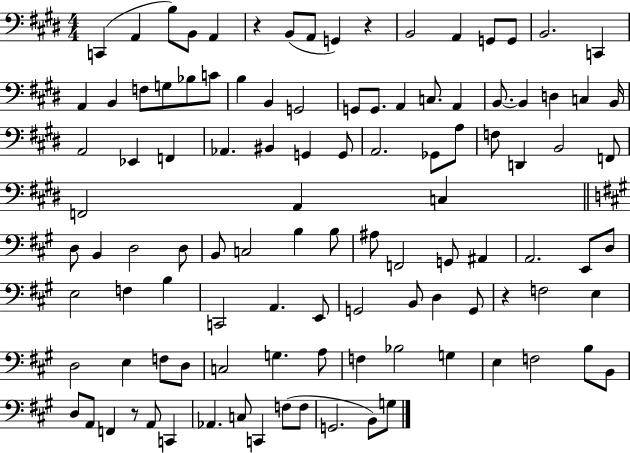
{
  \clef bass
  \numericTimeSignature
  \time 4/4
  \key e \major
  c,4( a,4 b8) b,8 a,4 | r4 b,8( a,8 g,4) r4 | b,2 a,4 g,8 g,8 | b,2. c,4 | \break a,4 b,4 f8 g8 bes8 c'8 | b4 b,4 g,2 | g,8 g,8. a,4 c8. a,4 | b,8.~ b,4 d4 c4 b,16 | \break a,2 ees,4 f,4 | aes,4. bis,4 g,4 g,8 | a,2. ges,8 a8 | f8 d,4 b,2 f,8 | \break f,2 a,4 c4 | \bar "||" \break \key a \major d8 b,4 d2 d8 | b,8 c2 b4 b8 | ais8 f,2 g,8 ais,4 | a,2. e,8 d8 | \break e2 f4 b4 | c,2 a,4. e,8 | g,2 b,8 d4 g,8 | r4 f2 e4 | \break d2 e4 f8 d8 | c2 g4. a8 | f4 bes2 g4 | e4 f2 b8 b,8 | \break d8 a,8 f,4 r8 a,8 c,4 | aes,4. c8 c,4 f8( f8 | g,2. b,8) g8 | \bar "|."
}